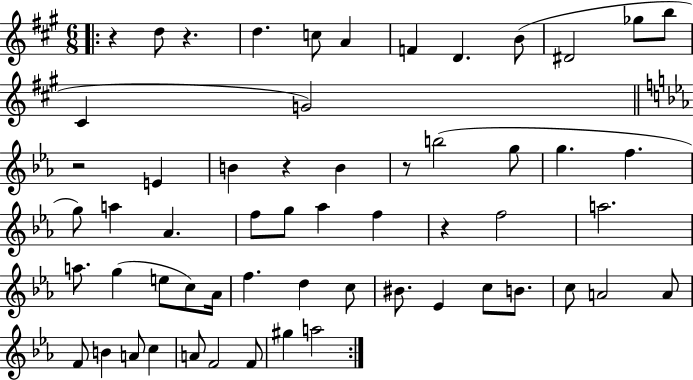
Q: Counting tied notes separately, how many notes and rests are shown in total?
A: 58